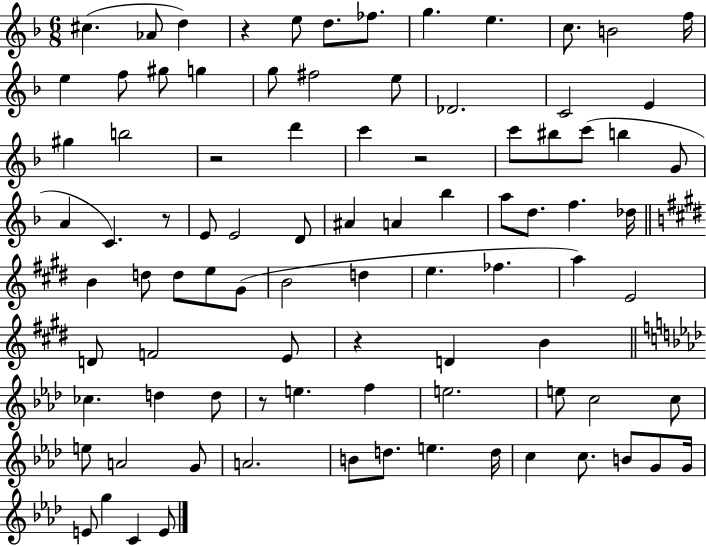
C#5/q. Ab4/e D5/q R/q E5/e D5/e. Fb5/e. G5/q. E5/q. C5/e. B4/h F5/s E5/q F5/e G#5/e G5/q G5/e F#5/h E5/e Db4/h. C4/h E4/q G#5/q B5/h R/h D6/q C6/q R/h C6/e B#5/e C6/e B5/q G4/e A4/q C4/q. R/e E4/e E4/h D4/e A#4/q A4/q Bb5/q A5/e D5/e. F5/q. Db5/s B4/q D5/e D5/e E5/e G#4/e B4/h D5/q E5/q. Fb5/q. A5/q E4/h D4/e F4/h E4/e R/q D4/q B4/q Cb5/q. D5/q D5/e R/e E5/q. F5/q E5/h. E5/e C5/h C5/e E5/e A4/h G4/e A4/h. B4/e D5/e. E5/q. D5/s C5/q C5/e. B4/e G4/e G4/s E4/e G5/q C4/q E4/e